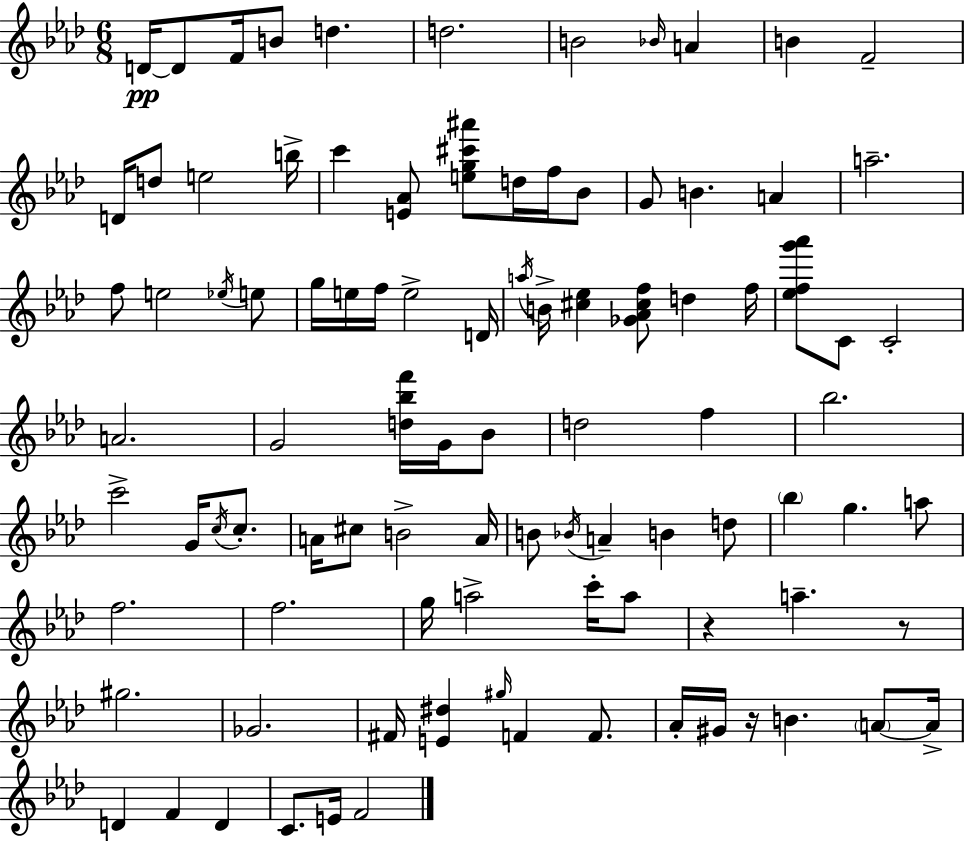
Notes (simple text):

D4/s D4/e F4/s B4/e D5/q. D5/h. B4/h {Bb4/s} A4/q B4/q F4/h D4/s D5/e E5/h B5/s C6/q [E4,Ab4]/e [E5,G5,C#6,A#6]/e D5/s F5/s Bb4/e G4/e B4/q. A4/q A5/h. F5/e E5/h {Eb5/s} E5/e G5/s E5/s F5/s E5/h D4/s {A5/s} B4/s [C#5,Eb5]/q [Gb4,Ab4,C#5,F5]/e D5/q F5/s [Eb5,F5,G6,Ab6]/e C4/e C4/h A4/h. G4/h [D5,Bb5,F6]/s G4/s Bb4/e D5/h F5/q Bb5/h. C6/h G4/s {C5/s} C5/e. A4/s C#5/e B4/h A4/s B4/e {Bb4/s} A4/q B4/q D5/e Bb5/q G5/q. A5/e F5/h. F5/h. G5/s A5/h C6/s A5/e R/q A5/q. R/e G#5/h. Gb4/h. F#4/s [E4,D#5]/q {G#5/s} F4/q F4/e. Ab4/s G#4/s R/s B4/q. A4/e A4/s D4/q F4/q D4/q C4/e. E4/s F4/h